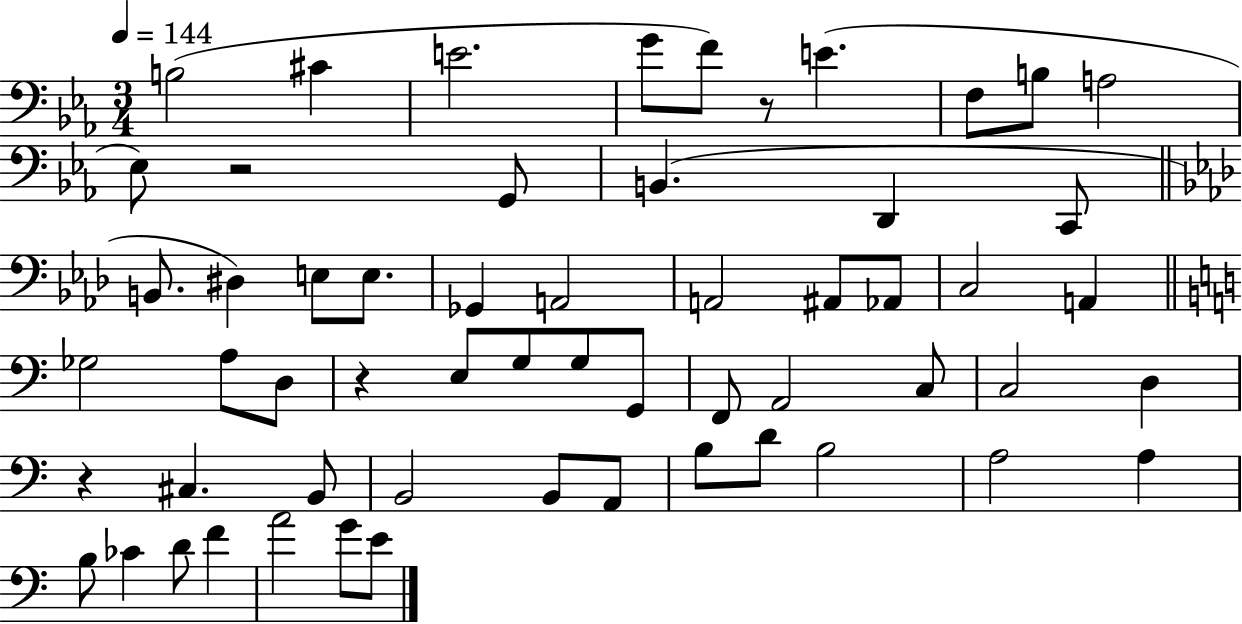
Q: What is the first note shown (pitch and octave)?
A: B3